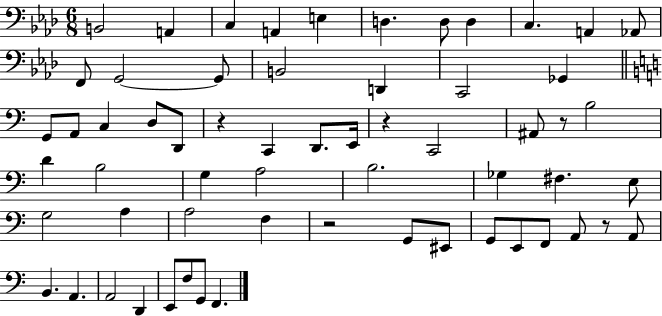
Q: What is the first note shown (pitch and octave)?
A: B2